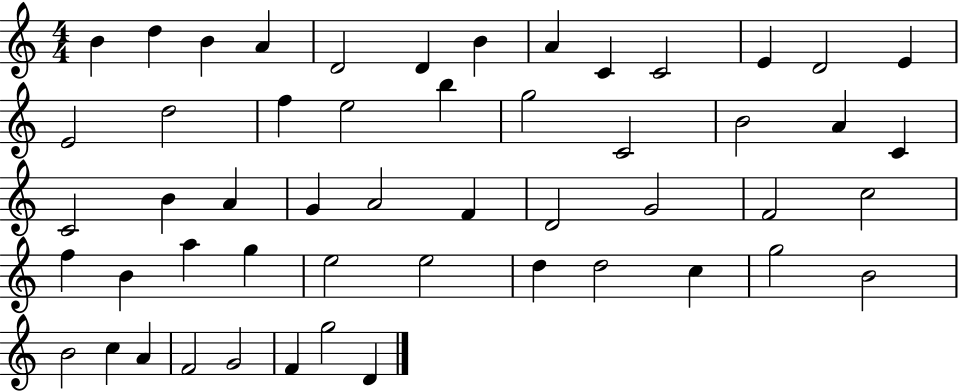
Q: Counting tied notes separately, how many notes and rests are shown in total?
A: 52